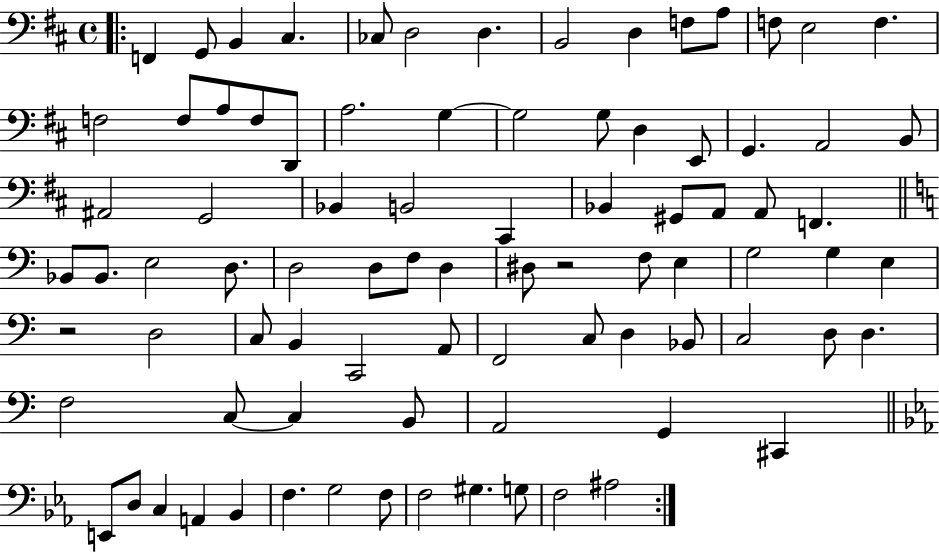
{
  \clef bass
  \time 4/4
  \defaultTimeSignature
  \key d \major
  \repeat volta 2 { \bar ".|:" f,4 g,8 b,4 cis4. | ces8 d2 d4. | b,2 d4 f8 a8 | f8 e2 f4. | \break f2 f8 a8 f8 d,8 | a2. g4~ | g2 g8 d4 e,8 | g,4. a,2 b,8 | \break ais,2 g,2 | bes,4 b,2 cis,4 | bes,4 gis,8 a,8 a,8 f,4. | \bar "||" \break \key c \major bes,8 bes,8. e2 d8. | d2 d8 f8 d4 | dis8 r2 f8 e4 | g2 g4 e4 | \break r2 d2 | c8 b,4 c,2 a,8 | f,2 c8 d4 bes,8 | c2 d8 d4. | \break f2 c8~ c4 b,8 | a,2 g,4 cis,4 | \bar "||" \break \key c \minor e,8 d8 c4 a,4 bes,4 | f4. g2 f8 | f2 gis4. g8 | f2 ais2 | \break }
}